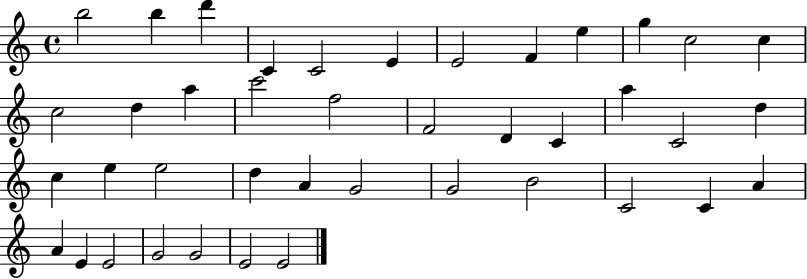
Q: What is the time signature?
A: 4/4